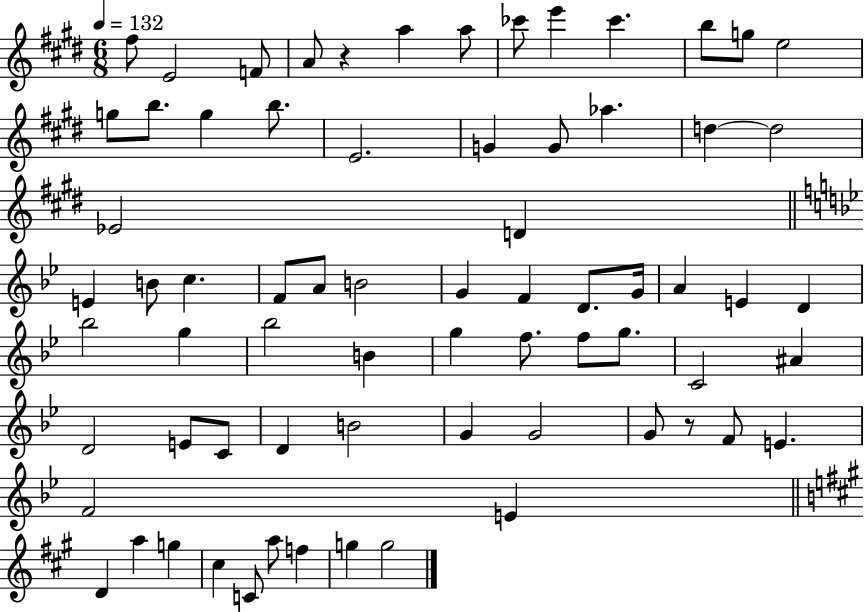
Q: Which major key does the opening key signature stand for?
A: E major